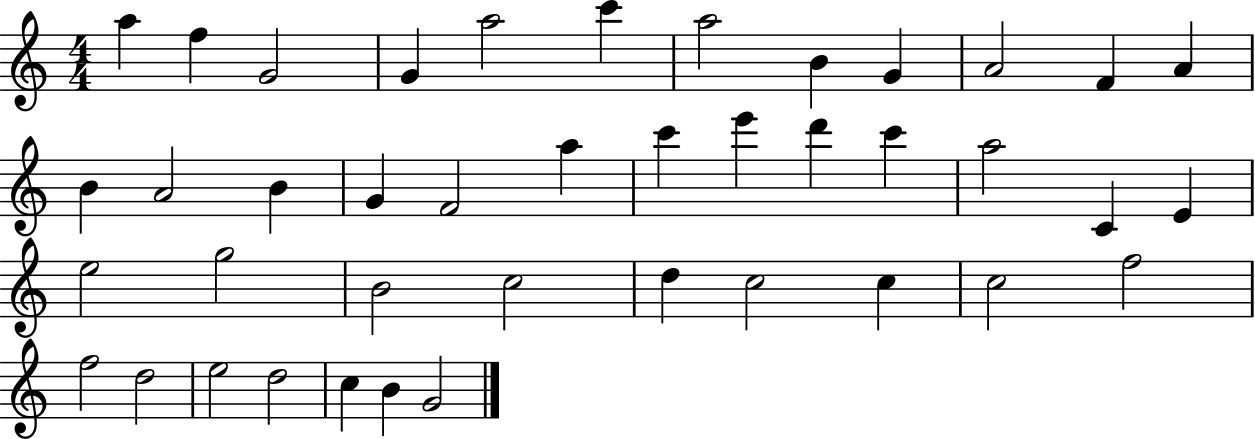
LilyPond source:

{
  \clef treble
  \numericTimeSignature
  \time 4/4
  \key c \major
  a''4 f''4 g'2 | g'4 a''2 c'''4 | a''2 b'4 g'4 | a'2 f'4 a'4 | \break b'4 a'2 b'4 | g'4 f'2 a''4 | c'''4 e'''4 d'''4 c'''4 | a''2 c'4 e'4 | \break e''2 g''2 | b'2 c''2 | d''4 c''2 c''4 | c''2 f''2 | \break f''2 d''2 | e''2 d''2 | c''4 b'4 g'2 | \bar "|."
}